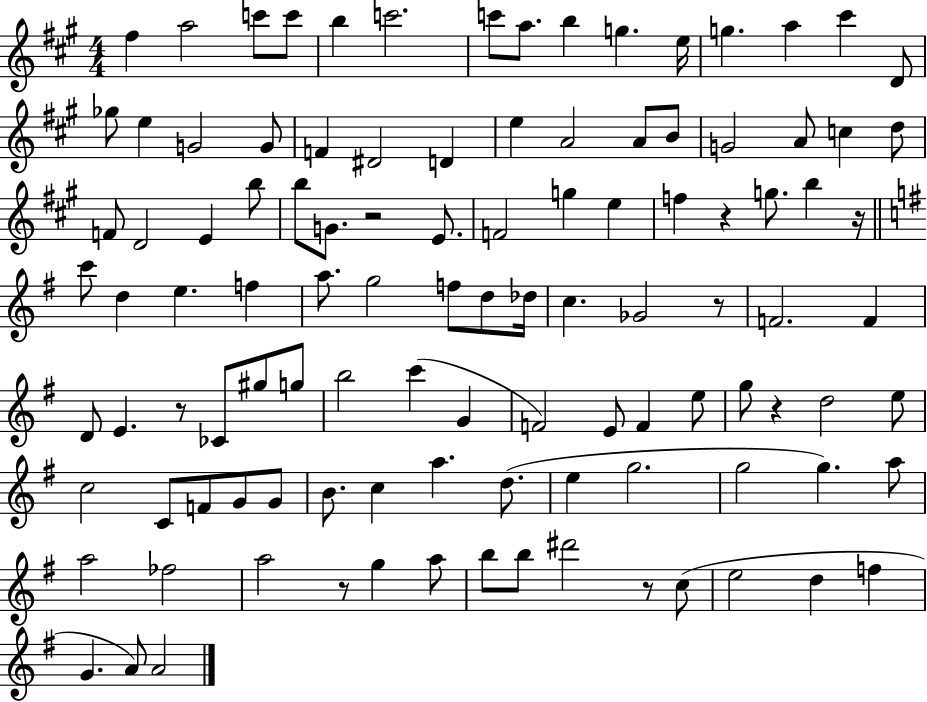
F#5/q A5/h C6/e C6/e B5/q C6/h. C6/e A5/e. B5/q G5/q. E5/s G5/q. A5/q C#6/q D4/e Gb5/e E5/q G4/h G4/e F4/q D#4/h D4/q E5/q A4/h A4/e B4/e G4/h A4/e C5/q D5/e F4/e D4/h E4/q B5/e B5/e G4/e. R/h E4/e. F4/h G5/q E5/q F5/q R/q G5/e. B5/q R/s C6/e D5/q E5/q. F5/q A5/e. G5/h F5/e D5/e Db5/s C5/q. Gb4/h R/e F4/h. F4/q D4/e E4/q. R/e Cb4/e G#5/e G5/e B5/h C6/q G4/q F4/h E4/e F4/q E5/e G5/e R/q D5/h E5/e C5/h C4/e F4/e G4/e G4/e B4/e. C5/q A5/q. D5/e. E5/q G5/h. G5/h G5/q. A5/e A5/h Fb5/h A5/h R/e G5/q A5/e B5/e B5/e D#6/h R/e C5/e E5/h D5/q F5/q G4/q. A4/e A4/h